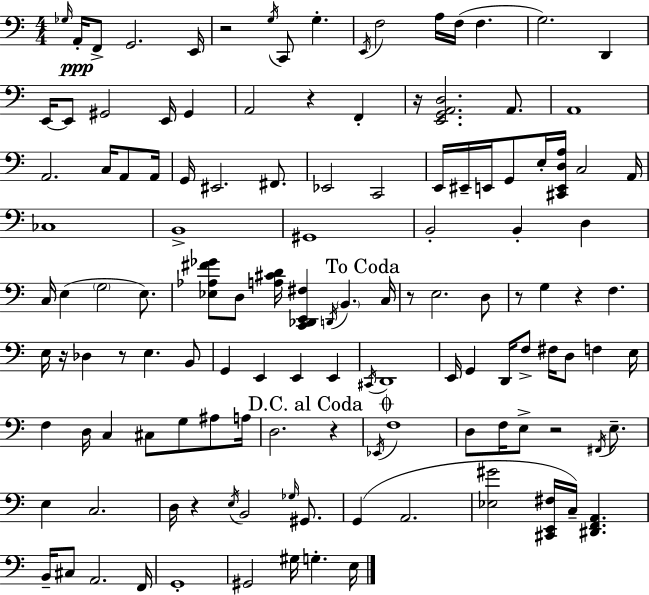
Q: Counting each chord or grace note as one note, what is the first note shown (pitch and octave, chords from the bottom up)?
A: Gb3